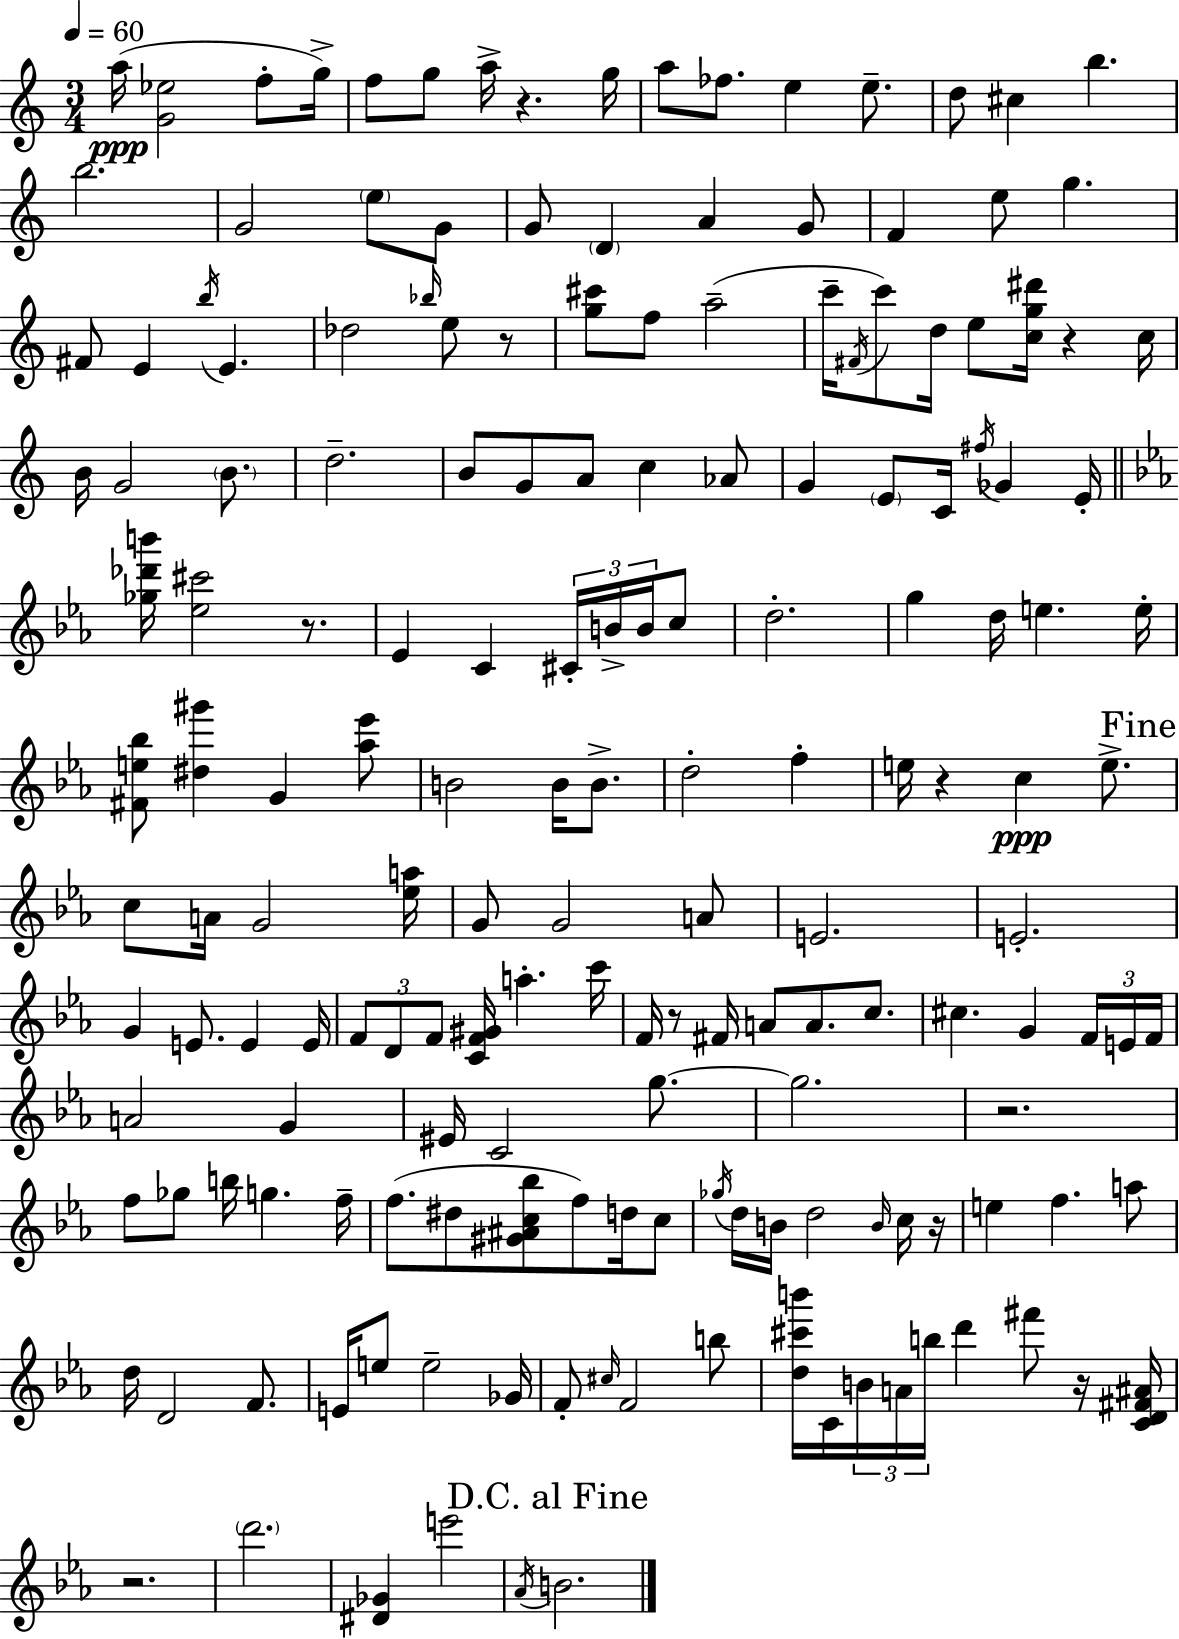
{
  \clef treble
  \numericTimeSignature
  \time 3/4
  \key c \major
  \tempo 4 = 60
  a''16(\ppp <g' ees''>2 f''8-. g''16->) | f''8 g''8 a''16-> r4. g''16 | a''8 fes''8. e''4 e''8.-- | d''8 cis''4 b''4. | \break b''2. | g'2 \parenthesize e''8 g'8 | g'8 \parenthesize d'4 a'4 g'8 | f'4 e''8 g''4. | \break fis'8 e'4 \acciaccatura { b''16 } e'4. | des''2 \grace { bes''16 } e''8 r8 | <g'' cis'''>8 f''8 a''2--( | c'''16-- \acciaccatura { fis'16 } c'''8) d''16 e''8 <c'' g'' dis'''>16 r4 c''16 | \break b'16 g'2 \parenthesize b'8. | d''2.-- | b'8 g'8 a'8 c''4 aes'8 | g'4 \parenthesize e'8 c'16 \acciaccatura { fis''16 } ges'4 e'16-. | \break \bar "||" \break \key c \minor <ges'' des''' b'''>16 <ees'' cis'''>2 r8. | ees'4 c'4 \tuplet 3/2 { cis'16-. b'16-> b'16 } c''8 | d''2.-. | g''4 d''16 e''4. e''16-. | \break <fis' e'' bes''>8 <dis'' gis'''>4 g'4 <aes'' ees'''>8 | b'2 b'16 b'8.-> | d''2-. f''4-. | e''16 r4 c''4\ppp e''8.-> | \break \once \override Score.RehearsalMark.break-visibility = #begin-of-line-invisible \once \override Score.RehearsalMark.self-alignment-X = #RIGHT \mark "Fine" c''8 a'16 g'2 <ees'' a''>16 | g'8 g'2 a'8 | e'2. | e'2.-. | \break g'4 e'8. e'4 e'16 | \tuplet 3/2 { f'8 d'8 f'8 } <c' f' gis'>16 a''4.-. c'''16 | f'16 r8 fis'16 a'8 a'8. c''8. | cis''4. g'4 \tuplet 3/2 { f'16 e'16 f'16 } | \break a'2 g'4 | eis'16 c'2 g''8.~ | g''2. | r2. | \break f''8 ges''8 b''16 g''4. f''16-- | f''8.( dis''8 <gis' ais' c'' bes''>8 f''8) d''16 c''8 | \acciaccatura { ges''16 } d''16 b'16 d''2 \grace { b'16 } c''16 r16 | e''4 f''4. a''8 | \break d''16 d'2 f'8. | e'16 e''8 e''2-- ges'16 | f'8-. \grace { cis''16 } f'2 b''8 | <d'' cis''' b'''>16 c'16 \tuplet 3/2 { b'16 a'16 b''16 } d'''4 fis'''8 r16 <c' d' fis' ais'>16 | \break r2. | \parenthesize d'''2. | <dis' ges'>4 e'''2 | \acciaccatura { aes'16 } b'2. | \break \once \override Score.RehearsalMark.break-visibility = #begin-of-line-invisible \once \override Score.RehearsalMark.self-alignment-X = #RIGHT \mark "D.C. al Fine" \bar "|."
}